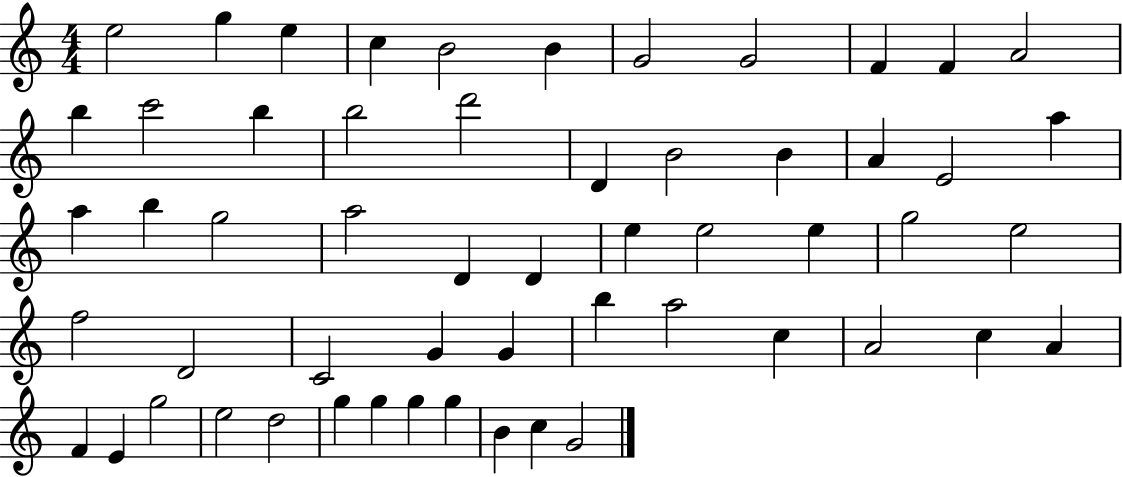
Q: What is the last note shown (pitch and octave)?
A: G4